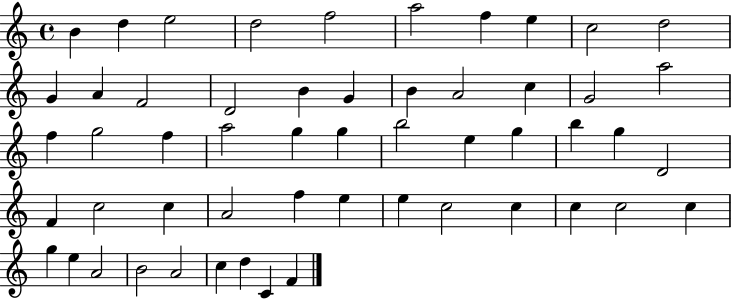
B4/q D5/q E5/h D5/h F5/h A5/h F5/q E5/q C5/h D5/h G4/q A4/q F4/h D4/h B4/q G4/q B4/q A4/h C5/q G4/h A5/h F5/q G5/h F5/q A5/h G5/q G5/q B5/h E5/q G5/q B5/q G5/q D4/h F4/q C5/h C5/q A4/h F5/q E5/q E5/q C5/h C5/q C5/q C5/h C5/q G5/q E5/q A4/h B4/h A4/h C5/q D5/q C4/q F4/q